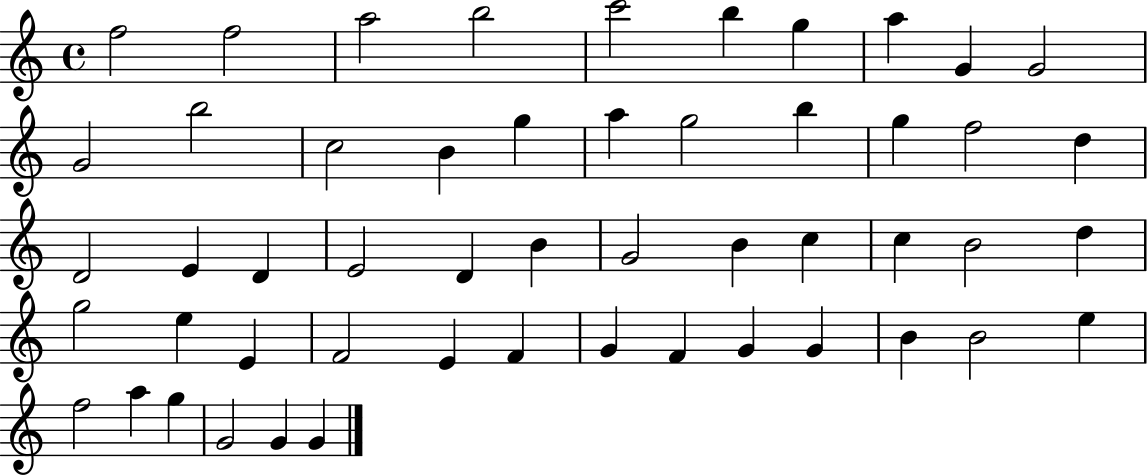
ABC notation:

X:1
T:
M:C
L:1/8
K:C
f4 f4 | a4 b4 | c'4 b2 g2 | a2 G2 G4 |
G4 b4 | c4 B2 g2 | a2 g4 b2 | g2 f4 d2 |
D4 E2 D2 | E4 D2 B2 | G4 B2 c2 | c2 B4 d2 |
g4 e2 E2 | F4 E2 F2 | G2 F2 G2 G2 | B2 B4 e2 |
f4 a2 g2 | G4 G2 G2 |]